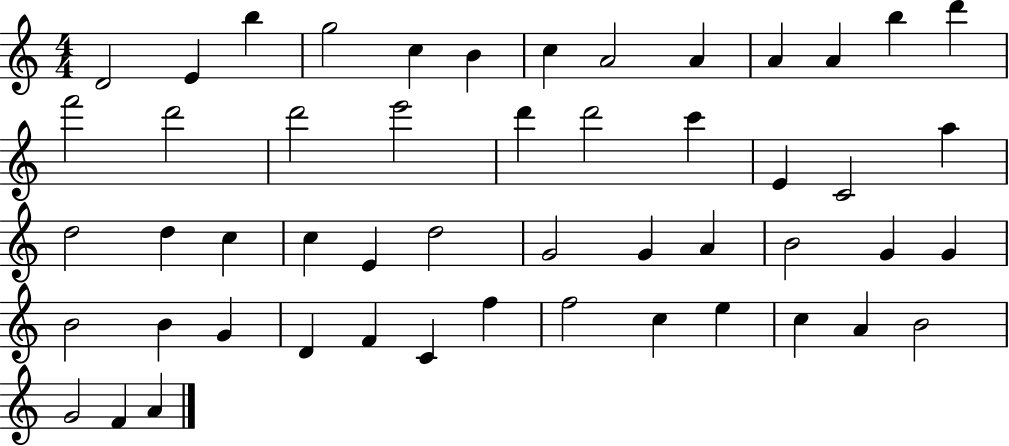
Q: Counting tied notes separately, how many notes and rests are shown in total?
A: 51